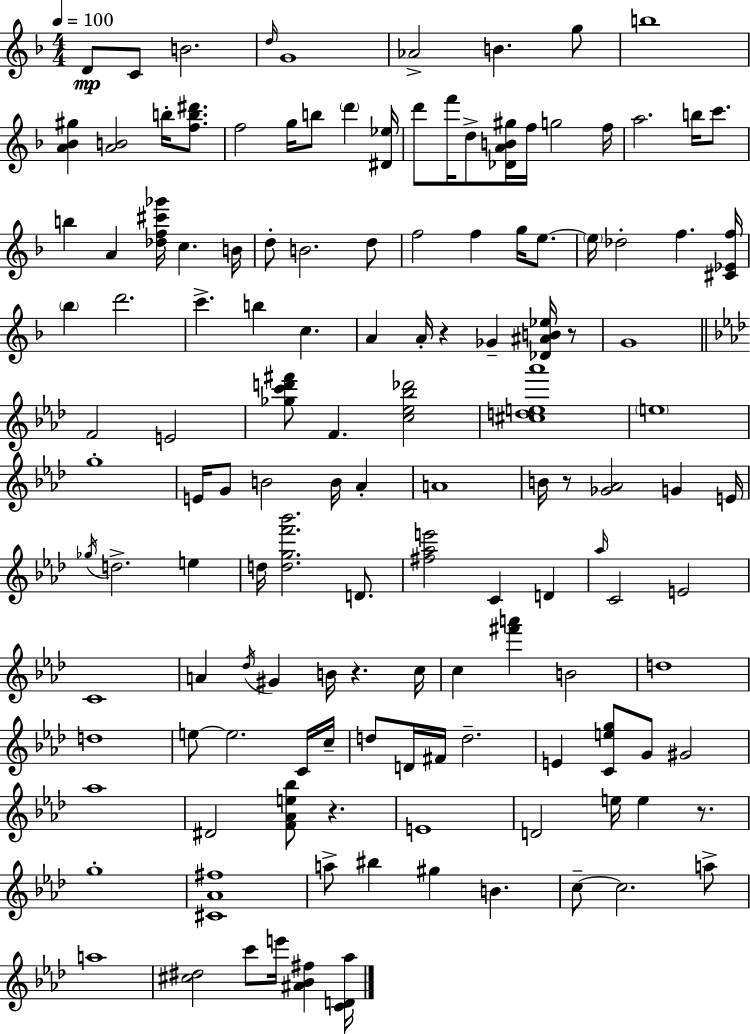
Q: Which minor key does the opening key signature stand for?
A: D minor